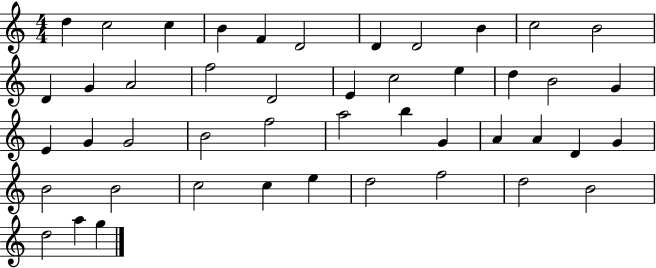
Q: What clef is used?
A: treble